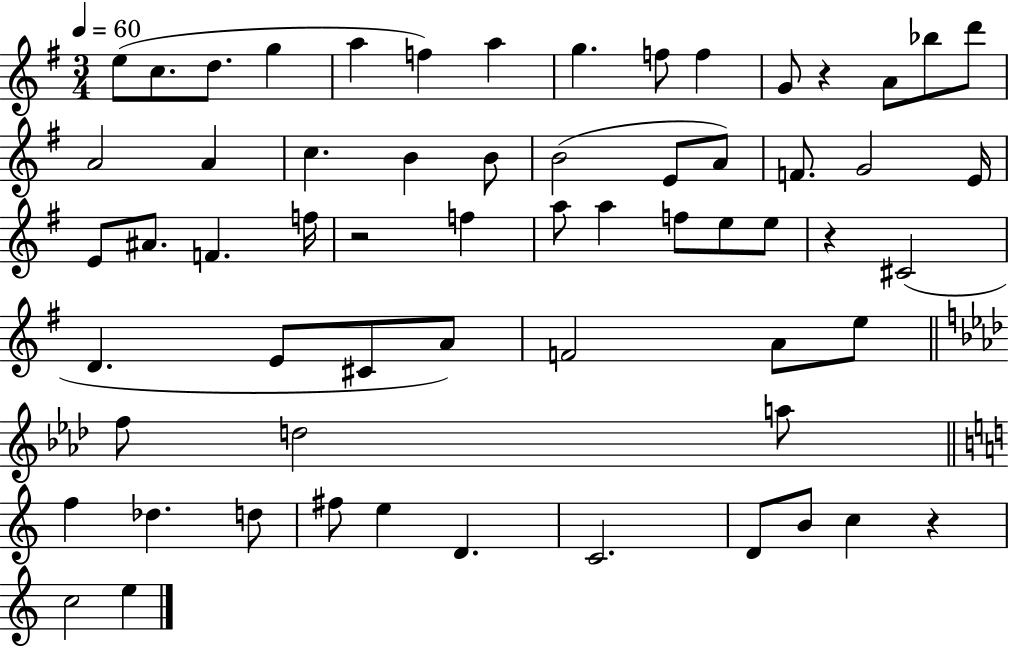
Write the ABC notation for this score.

X:1
T:
M:3/4
L:1/8
Q:1/4=60
K:G
(e c3/2 d3/2 g2 | a2 =f2) a2 | g3 =f =f2 | G z2 A _b d' |
A4 A2 | c3 B2 B | (B4 E A) | =F3/2 G4 E/2 |
E ^A3/2 =F3 =f/2 | z4 =f2 | a a2 =f e e | z2 (^C4 |
D3 E ^C A) | =F4 A e ||
K:Fm
f =d4 =a ||
K:C
f2 _d3 =d | ^f e2 D3 | C6 | D B c2 z2 |
c4 e2 |]